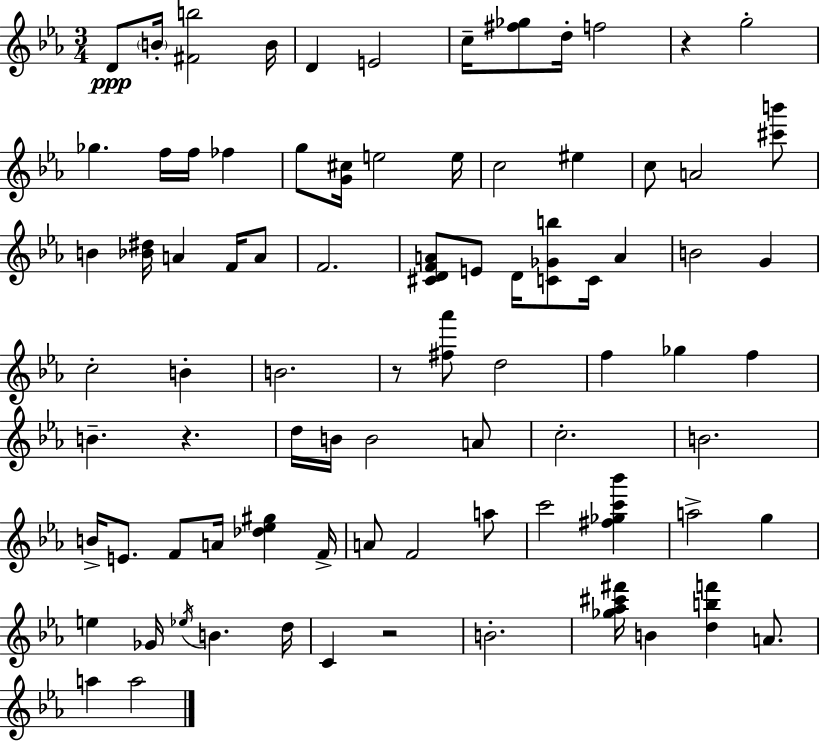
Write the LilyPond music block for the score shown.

{
  \clef treble
  \numericTimeSignature
  \time 3/4
  \key c \minor
  d'8\ppp \parenthesize b'16-. <fis' b''>2 b'16 | d'4 e'2 | c''16-- <fis'' ges''>8 d''16-. f''2 | r4 g''2-. | \break ges''4. f''16 f''16 fes''4 | g''8 <g' cis''>16 e''2 e''16 | c''2 eis''4 | c''8 a'2 <cis''' b'''>8 | \break b'4 <bes' dis''>16 a'4 f'16 a'8 | f'2. | <cis' d' f' a'>8 e'8 d'16 <c' ges' b''>8 c'16 a'4 | b'2 g'4 | \break c''2-. b'4-. | b'2. | r8 <fis'' aes'''>8 d''2 | f''4 ges''4 f''4 | \break b'4.-- r4. | d''16 b'16 b'2 a'8 | c''2.-. | b'2. | \break b'16-> e'8. f'8 a'16 <des'' ees'' gis''>4 f'16-> | a'8 f'2 a''8 | c'''2 <fis'' ges'' c''' bes'''>4 | a''2-> g''4 | \break e''4 ges'16 \acciaccatura { ees''16 } b'4. d''16 | c'4 r2 | b'2.-. | <ges'' aes'' cis''' fis'''>16 b'4 <d'' b'' f'''>4 a'8. | \break a''4 a''2 | \bar "|."
}